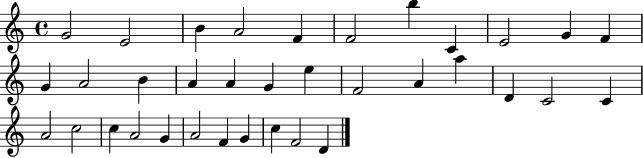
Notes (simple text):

G4/h E4/h B4/q A4/h F4/q F4/h B5/q C4/q E4/h G4/q F4/q G4/q A4/h B4/q A4/q A4/q G4/q E5/q F4/h A4/q A5/q D4/q C4/h C4/q A4/h C5/h C5/q A4/h G4/q A4/h F4/q G4/q C5/q F4/h D4/q